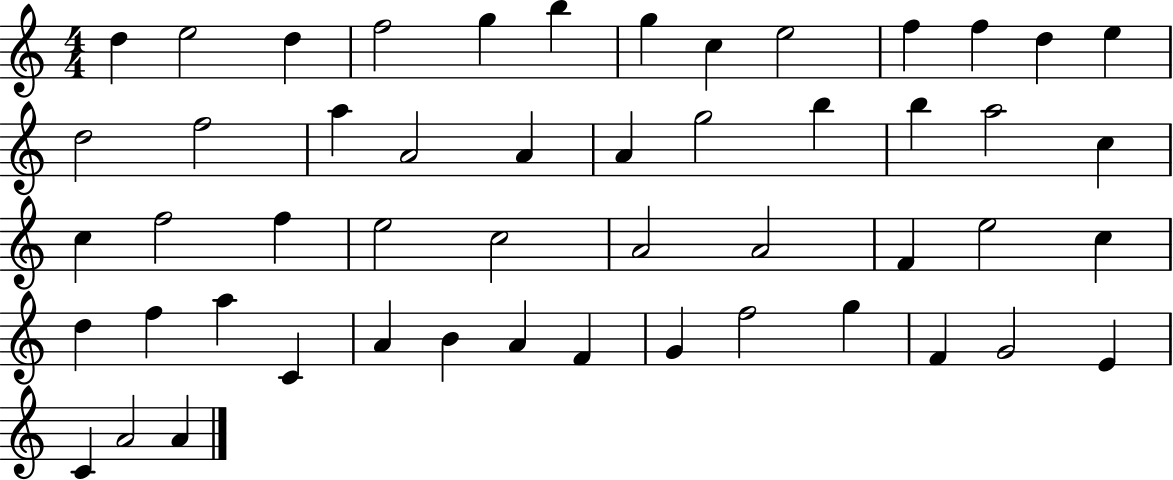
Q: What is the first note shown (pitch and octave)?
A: D5